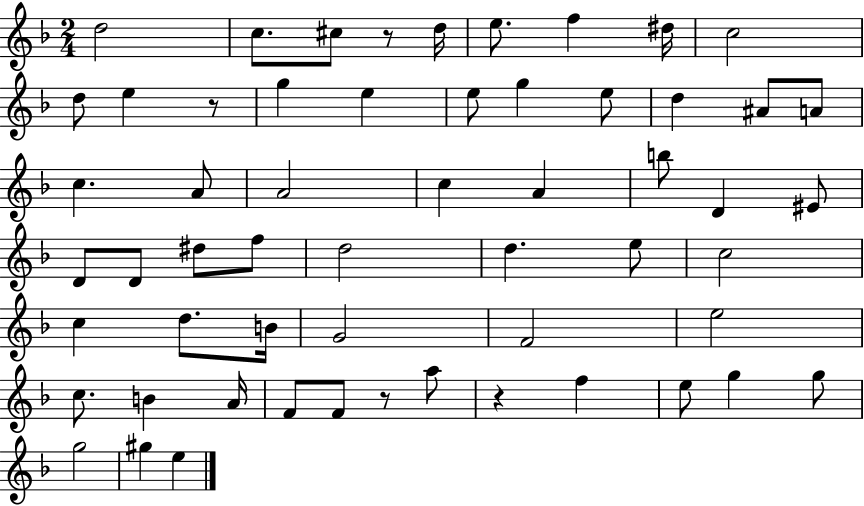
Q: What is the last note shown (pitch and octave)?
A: E5